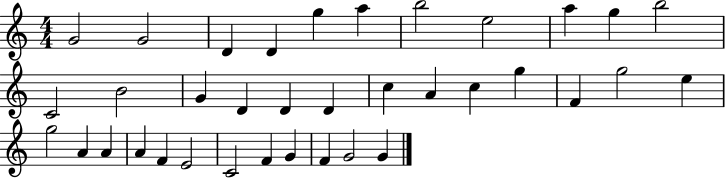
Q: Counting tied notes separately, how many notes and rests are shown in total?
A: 36